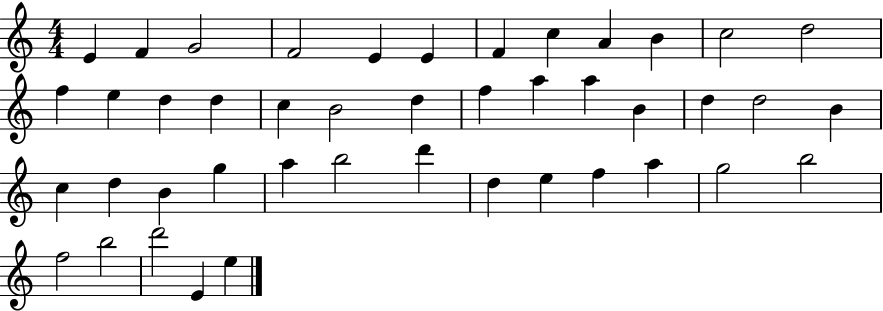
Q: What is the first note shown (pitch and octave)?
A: E4